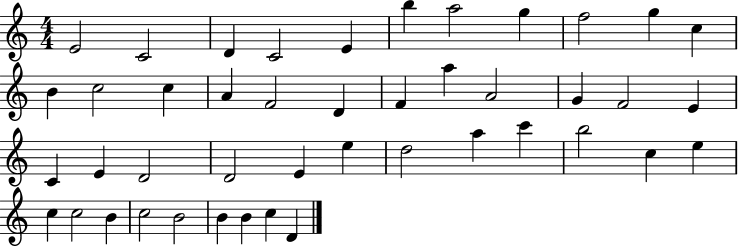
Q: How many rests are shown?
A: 0